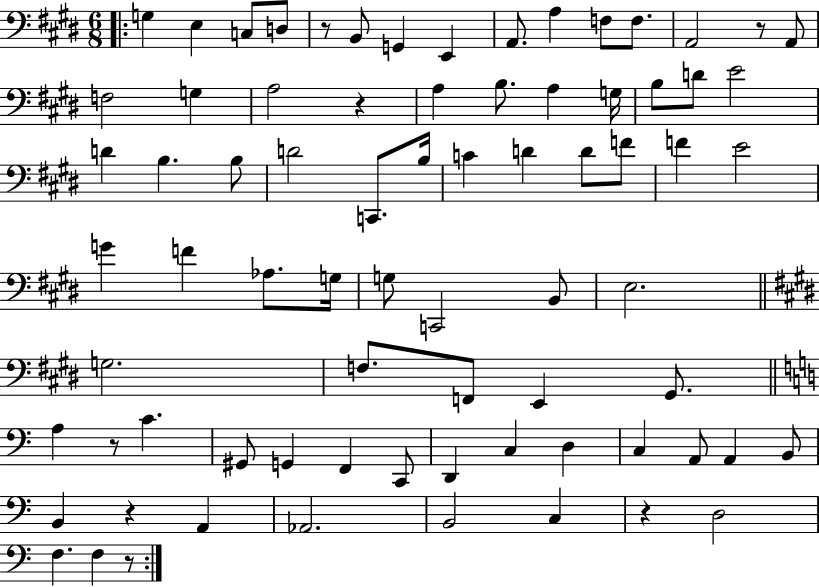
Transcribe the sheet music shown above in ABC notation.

X:1
T:
M:6/8
L:1/8
K:E clef=bass
|: =G,2 E,2 =C, =D, | z B,, =G,,2 E,,2 | A,,3/2 A,2 =F, =F,3/2 | A,,4 z A,, |
=F,4 =G,2 | A,4 z2 | A,2 B,3/2 A,2 =G,/2 | B, =D E4 |
=D2 B,3 B, | =D4 =C,,3/2 B,/2 | =C2 =D2 =D =F | =F2 E4 |
=G2 =F2 _A,3/2 =G,/2 | =G, =C,,4 B,, | E,6 ||
K:E clef=bass
=G,6 | =F,3/2 =F,, E,,2 G,,3/2 ||
K:Am clef=bass
A,2 z C3 | ^G,, =G,,2 F,,2 C,, | D,,2 C,2 D,2 | C,2 A,, A,,2 B,, |
B,,2 z2 A,,2 | _A,,6 | B,,4 C,2 | z2 D,4 |
F,3 F,2 z :|